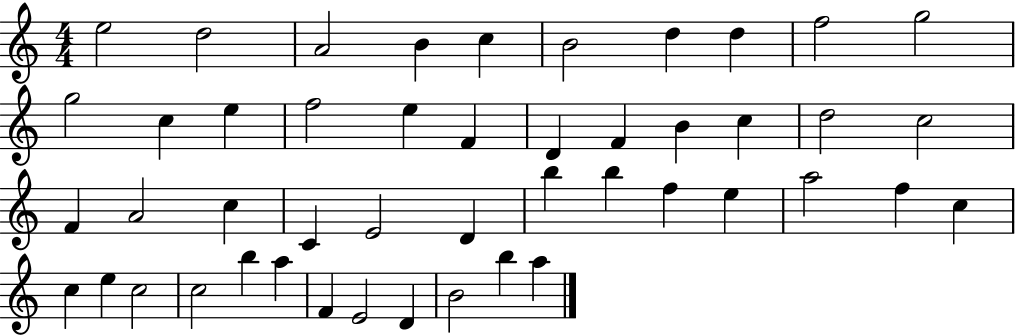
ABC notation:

X:1
T:
M:4/4
L:1/8
K:C
e4 d4 | A4 B2 c2 | B4 d2 d2 | f4 g4 |
g4 c2 e2 | f4 e2 F2 | D2 F2 B2 c2 | d4 c4 |
F2 A4 c2 | C2 E4 D2 | b2 b2 f2 e2 | a4 f2 c2 |
c2 e2 c4 | c4 b2 a2 | F2 E4 D2 | B4 b2 a2 |]